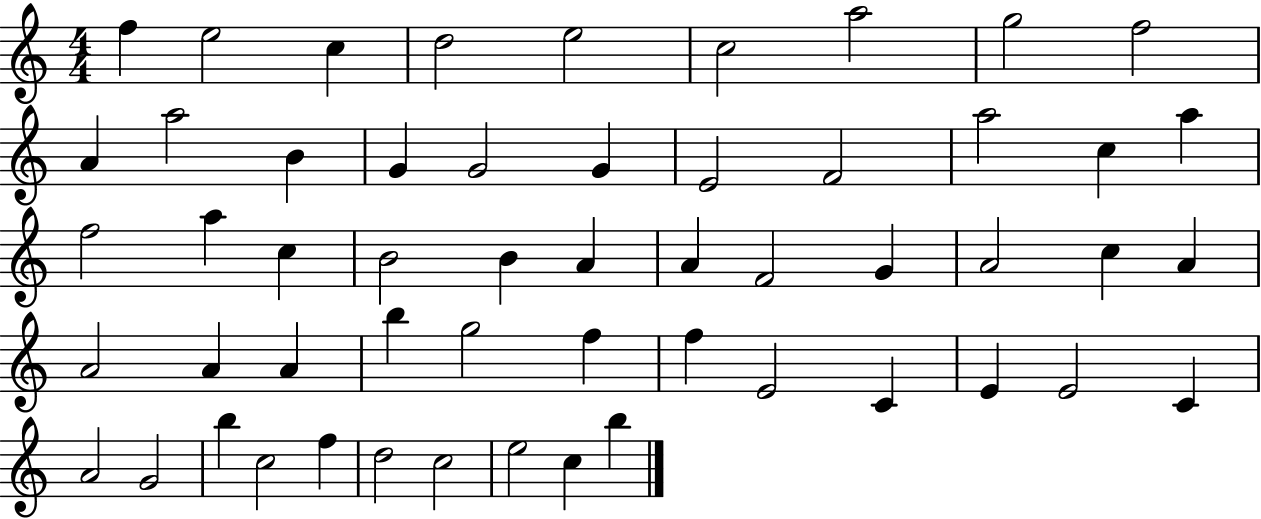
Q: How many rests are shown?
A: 0